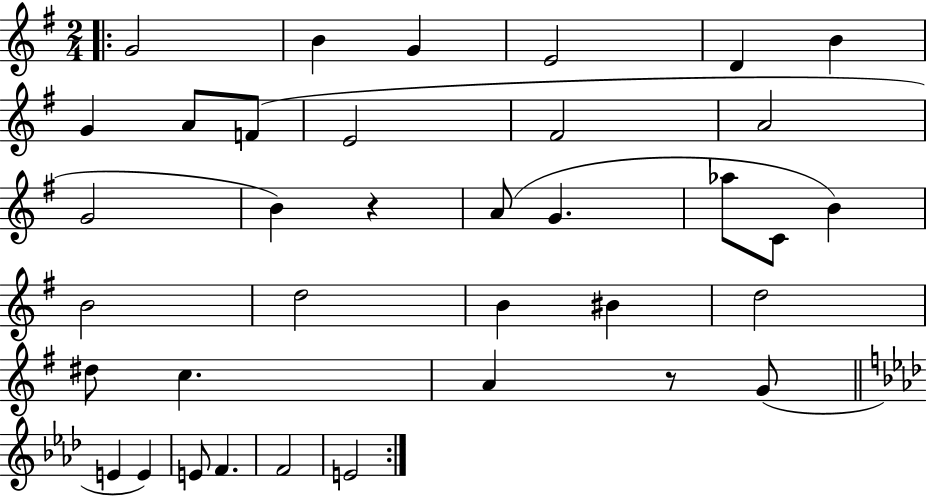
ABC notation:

X:1
T:
M:2/4
L:1/8
K:G
|: G4 | B2 G2 | E4 | D2 B2 |
G2 A (=F | E4 | F4 | A4 |
G4 | B2) z2 | (A G3 | _a C B2) |
B4 | d4 | B2 ^B2 | d4 |
^d c3 | A2 z (G ||
K:Fm
=E2 =E2) | =E F3 | F4 | =E4 :|